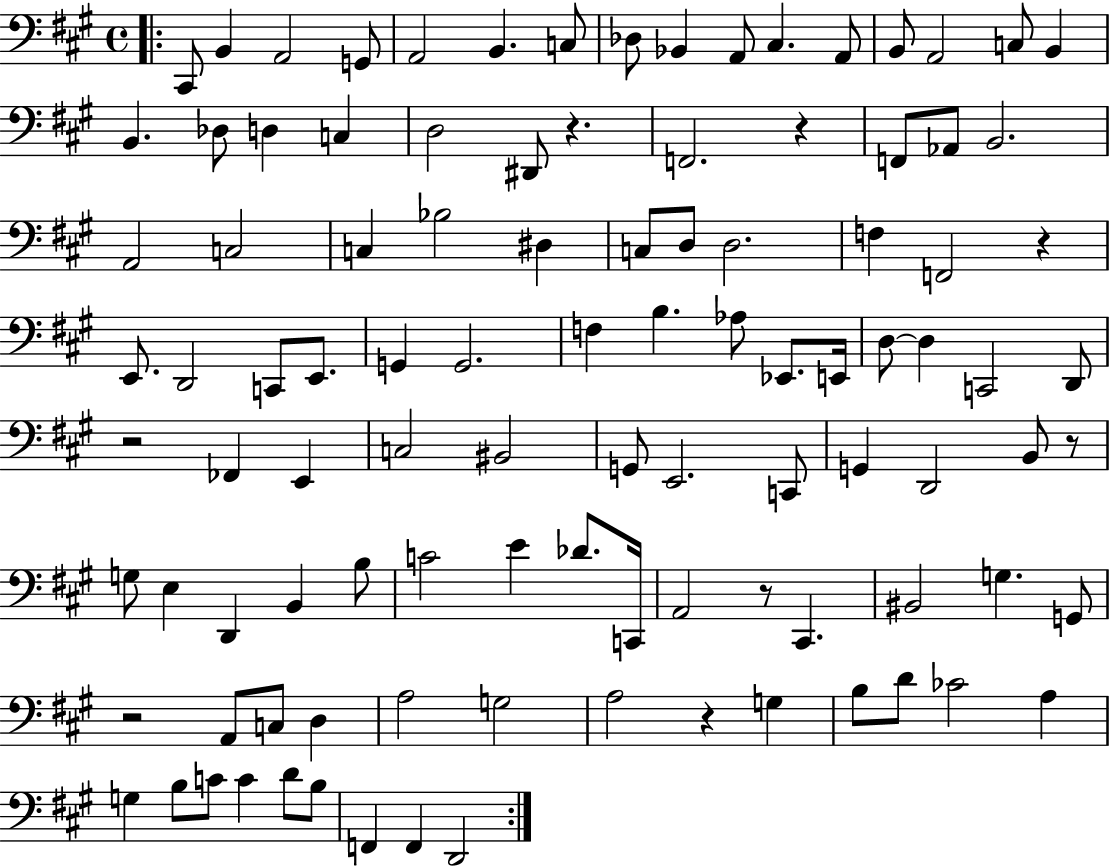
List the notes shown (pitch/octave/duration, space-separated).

C#2/e B2/q A2/h G2/e A2/h B2/q. C3/e Db3/e Bb2/q A2/e C#3/q. A2/e B2/e A2/h C3/e B2/q B2/q. Db3/e D3/q C3/q D3/h D#2/e R/q. F2/h. R/q F2/e Ab2/e B2/h. A2/h C3/h C3/q Bb3/h D#3/q C3/e D3/e D3/h. F3/q F2/h R/q E2/e. D2/h C2/e E2/e. G2/q G2/h. F3/q B3/q. Ab3/e Eb2/e. E2/s D3/e D3/q C2/h D2/e R/h Fb2/q E2/q C3/h B#2/h G2/e E2/h. C2/e G2/q D2/h B2/e R/e G3/e E3/q D2/q B2/q B3/e C4/h E4/q Db4/e. C2/s A2/h R/e C#2/q. B#2/h G3/q. G2/e R/h A2/e C3/e D3/q A3/h G3/h A3/h R/q G3/q B3/e D4/e Cb4/h A3/q G3/q B3/e C4/e C4/q D4/e B3/e F2/q F2/q D2/h